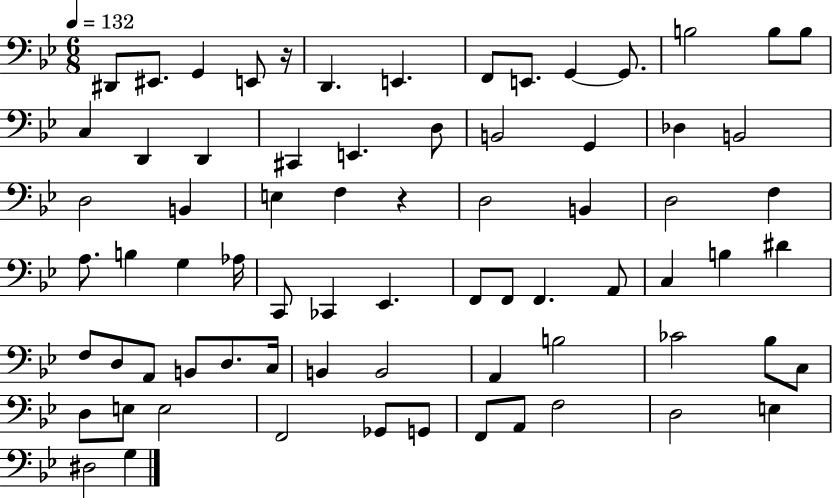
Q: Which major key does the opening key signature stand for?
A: Bb major